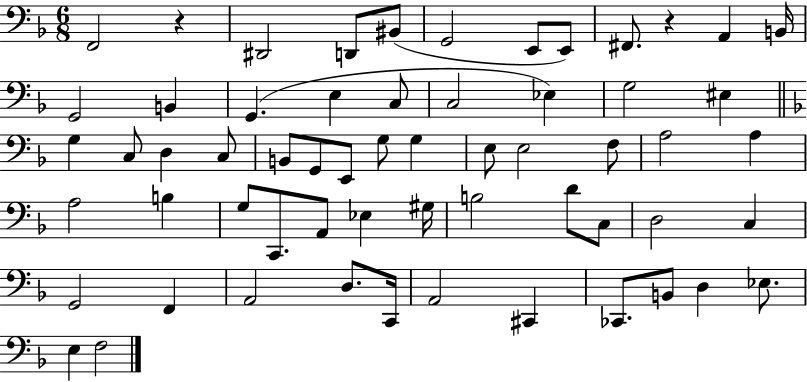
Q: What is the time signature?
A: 6/8